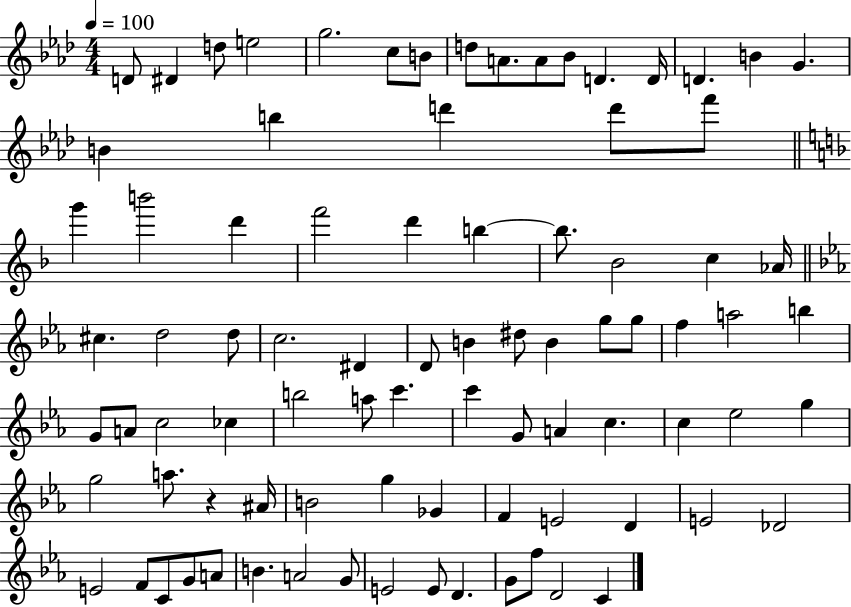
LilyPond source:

{
  \clef treble
  \numericTimeSignature
  \time 4/4
  \key aes \major
  \tempo 4 = 100
  d'8 dis'4 d''8 e''2 | g''2. c''8 b'8 | d''8 a'8. a'8 bes'8 d'4. d'16 | d'4. b'4 g'4. | \break b'4 b''4 d'''4 d'''8 f'''8 | \bar "||" \break \key f \major g'''4 b'''2 d'''4 | f'''2 d'''4 b''4~ | b''8. bes'2 c''4 aes'16 | \bar "||" \break \key ees \major cis''4. d''2 d''8 | c''2. dis'4 | d'8 b'4 dis''8 b'4 g''8 g''8 | f''4 a''2 b''4 | \break g'8 a'8 c''2 ces''4 | b''2 a''8 c'''4. | c'''4 g'8 a'4 c''4. | c''4 ees''2 g''4 | \break g''2 a''8. r4 ais'16 | b'2 g''4 ges'4 | f'4 e'2 d'4 | e'2 des'2 | \break e'2 f'8 c'8 g'8 a'8 | b'4. a'2 g'8 | e'2 e'8 d'4. | g'8 f''8 d'2 c'4 | \break \bar "|."
}